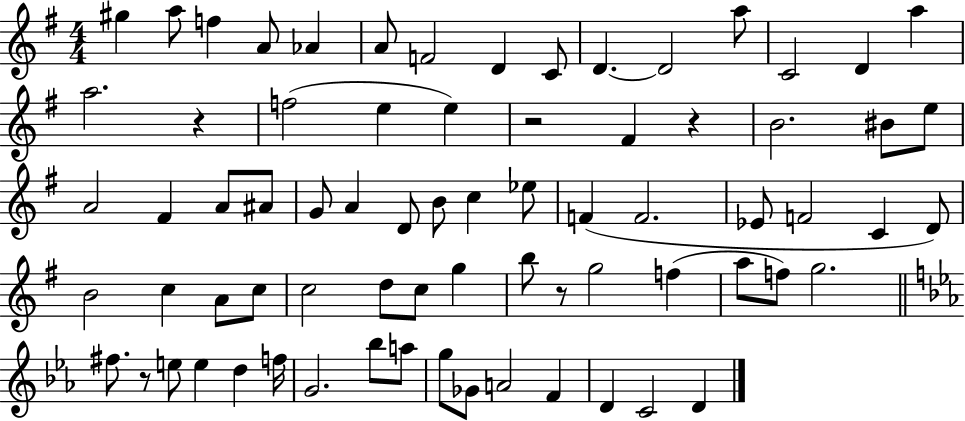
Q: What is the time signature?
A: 4/4